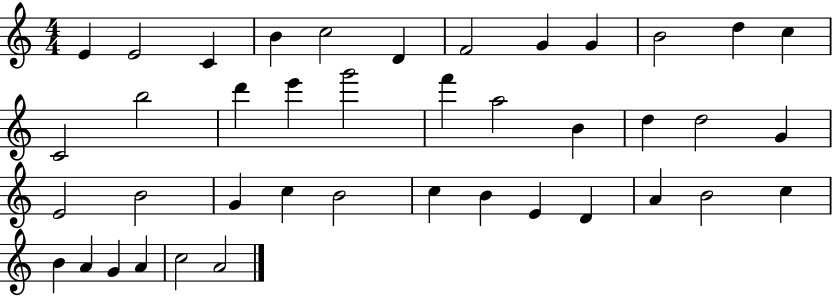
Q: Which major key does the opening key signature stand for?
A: C major